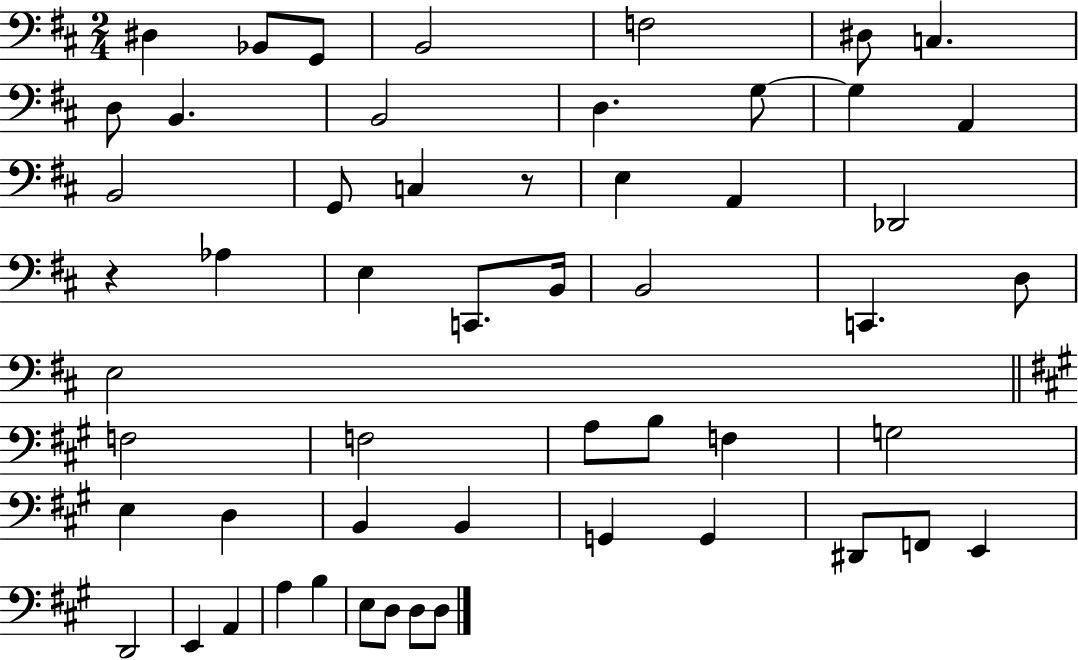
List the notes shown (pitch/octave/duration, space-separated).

D#3/q Bb2/e G2/e B2/h F3/h D#3/e C3/q. D3/e B2/q. B2/h D3/q. G3/e G3/q A2/q B2/h G2/e C3/q R/e E3/q A2/q Db2/h R/q Ab3/q E3/q C2/e. B2/s B2/h C2/q. D3/e E3/h F3/h F3/h A3/e B3/e F3/q G3/h E3/q D3/q B2/q B2/q G2/q G2/q D#2/e F2/e E2/q D2/h E2/q A2/q A3/q B3/q E3/e D3/e D3/e D3/e